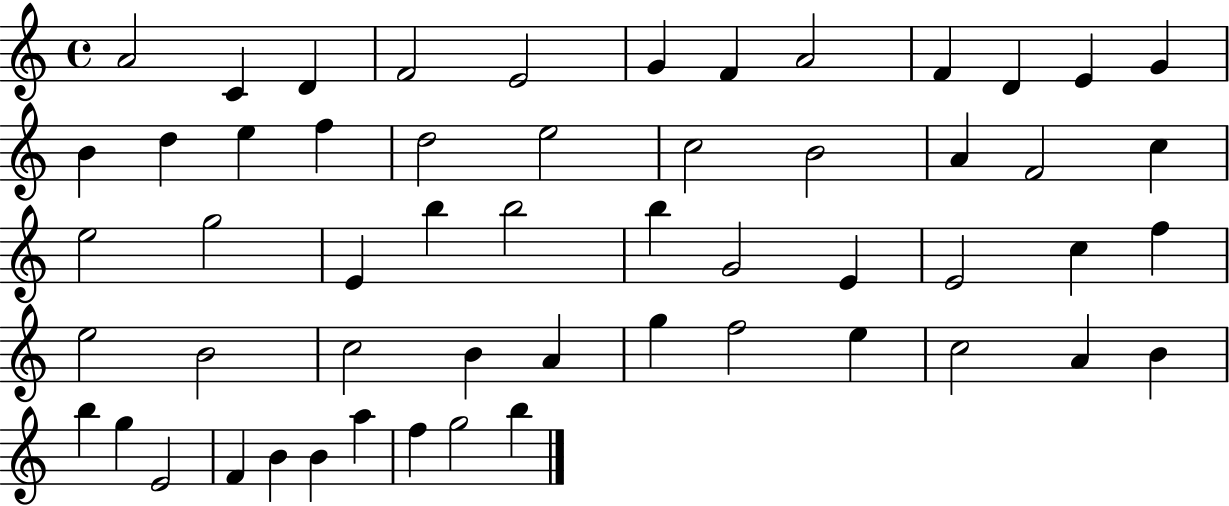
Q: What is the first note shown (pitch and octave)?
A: A4